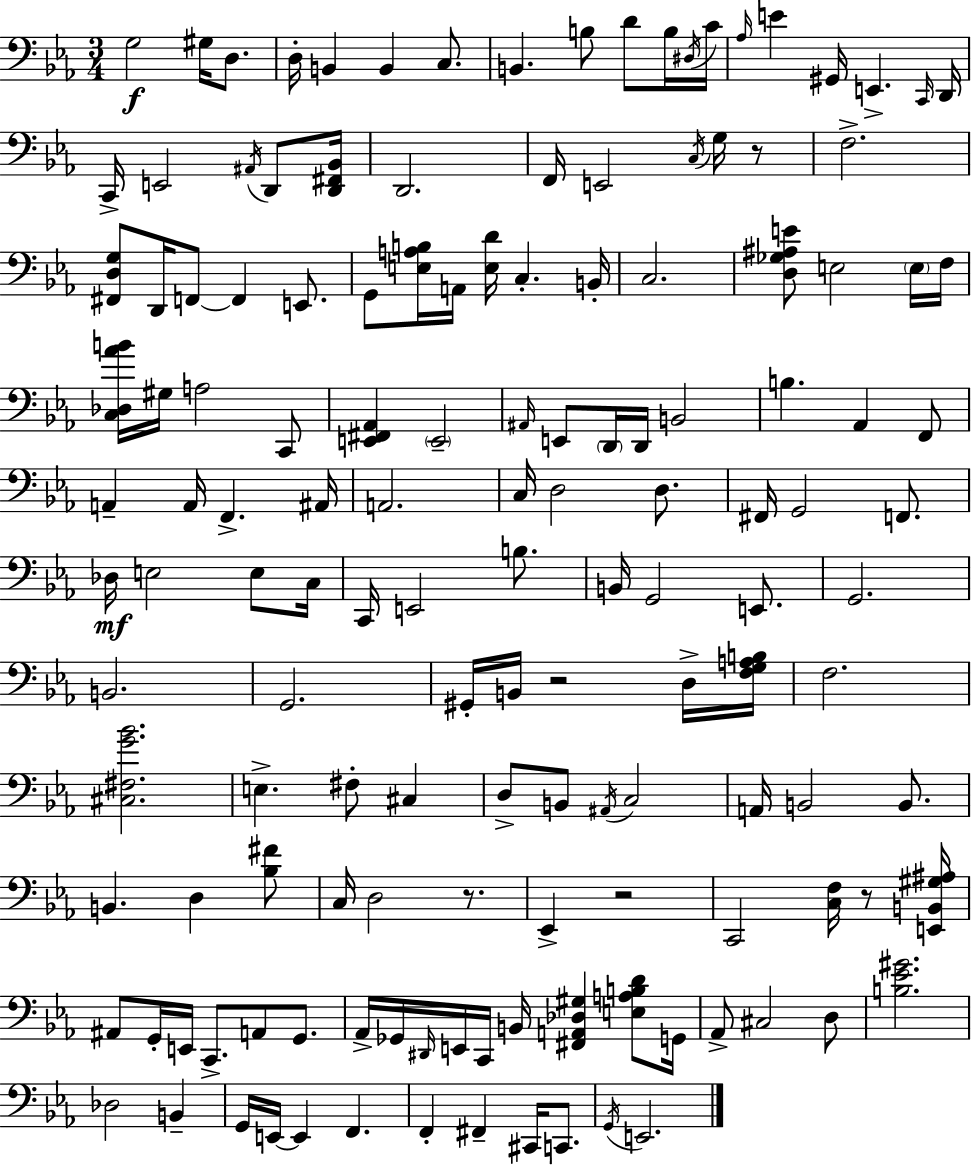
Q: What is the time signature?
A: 3/4